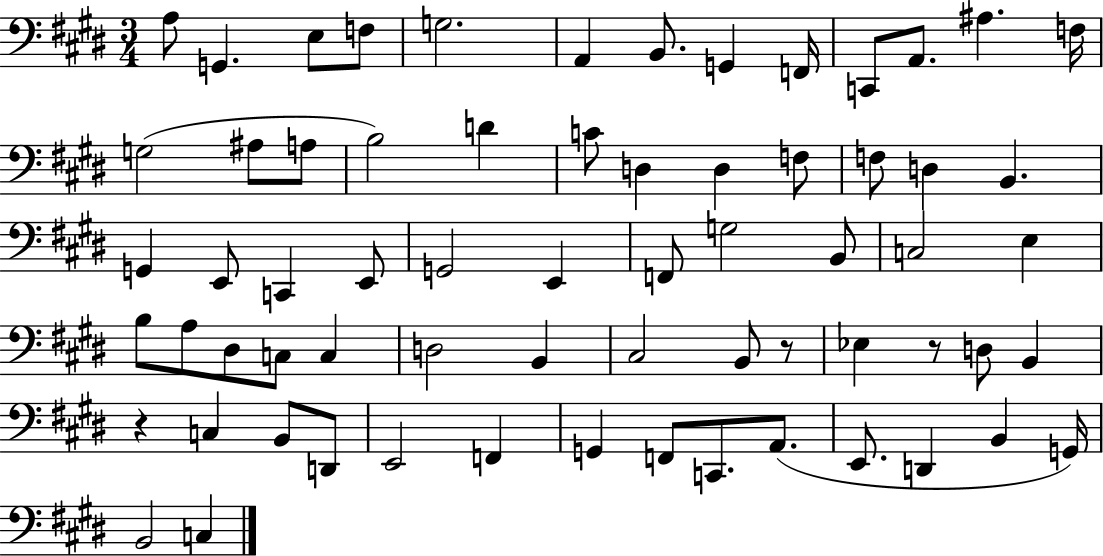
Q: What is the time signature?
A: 3/4